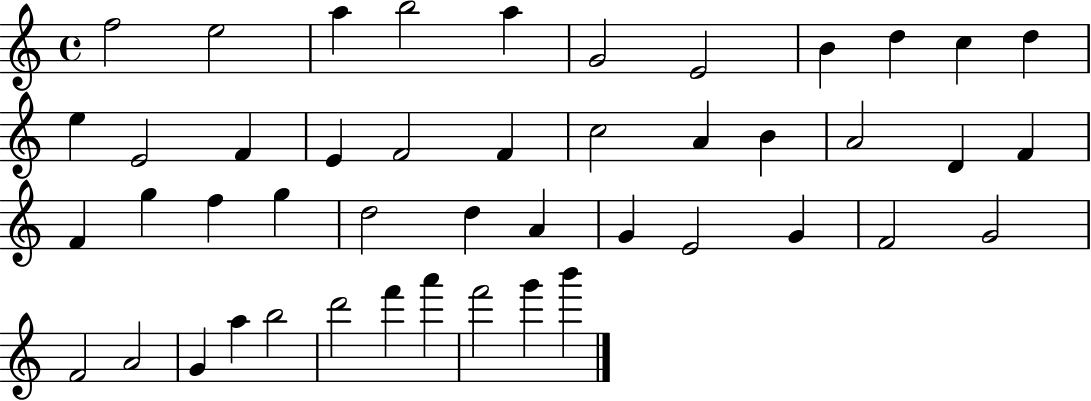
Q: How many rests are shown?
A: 0